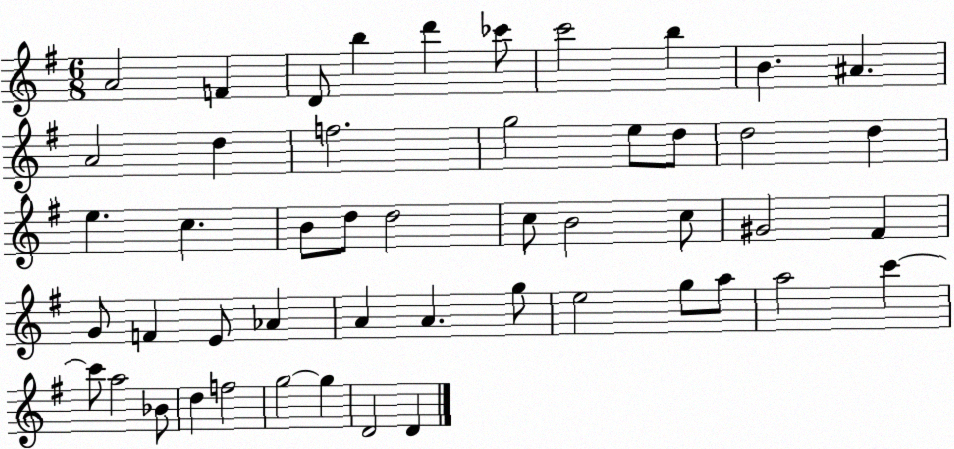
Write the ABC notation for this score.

X:1
T:
M:6/8
L:1/8
K:G
A4 =F2 | D b2 d'2 _c' | c'4 b2 | B3 ^A3 |
A4 d2 | =f6 | g4 e d | d4 d2 |
e3 c3 | B d d4 | c B4 c | ^G4 F2 |
G =F2 E _A2 | A2 A3 g | e4 g a | a4 c'2- |
c' a4 _B | d2 =f4 | g4- g2 | D4 D2 |]